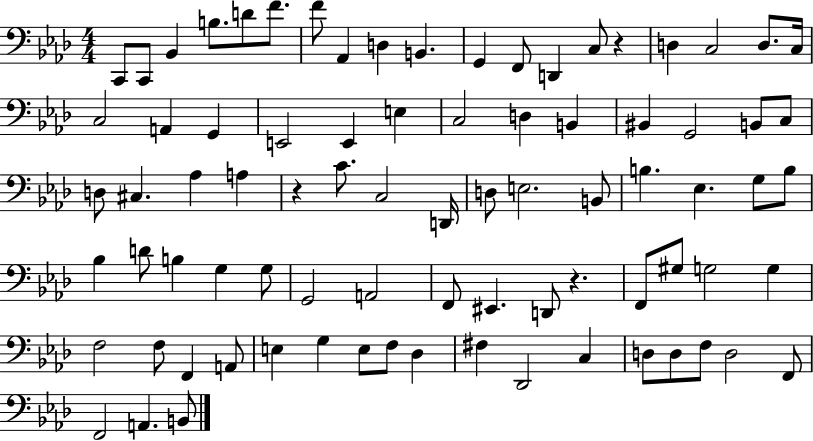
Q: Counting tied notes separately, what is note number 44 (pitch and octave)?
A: G3